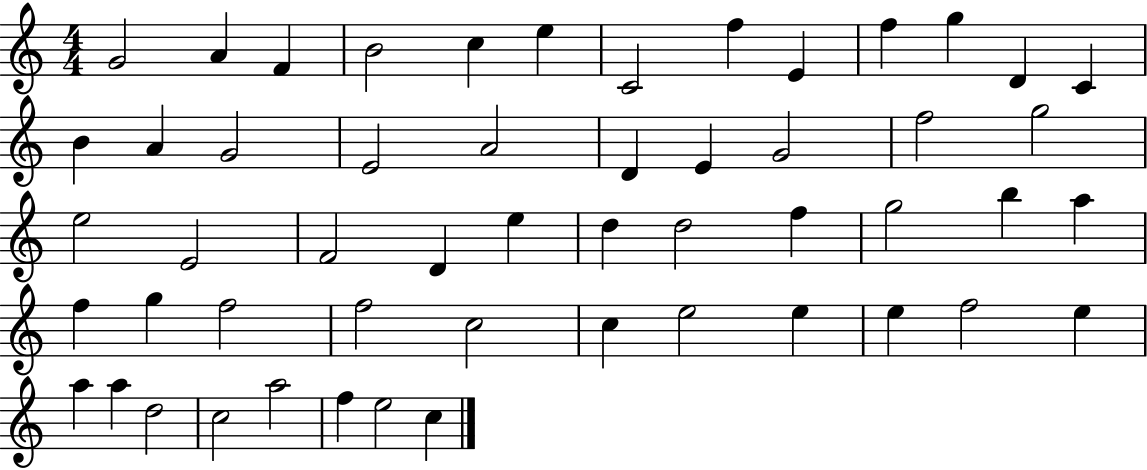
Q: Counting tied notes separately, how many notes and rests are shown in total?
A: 53